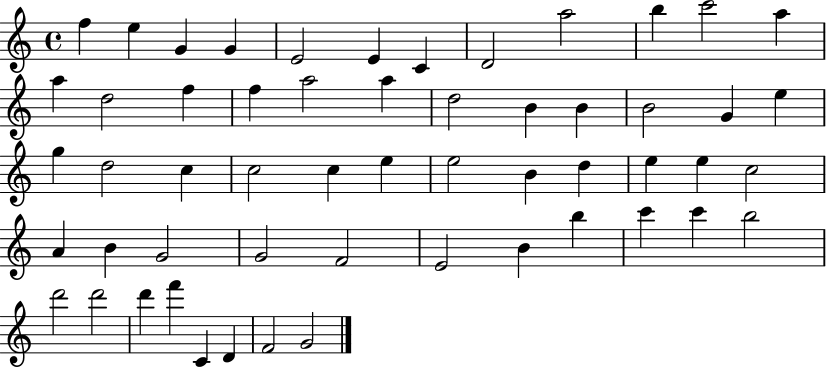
{
  \clef treble
  \time 4/4
  \defaultTimeSignature
  \key c \major
  f''4 e''4 g'4 g'4 | e'2 e'4 c'4 | d'2 a''2 | b''4 c'''2 a''4 | \break a''4 d''2 f''4 | f''4 a''2 a''4 | d''2 b'4 b'4 | b'2 g'4 e''4 | \break g''4 d''2 c''4 | c''2 c''4 e''4 | e''2 b'4 d''4 | e''4 e''4 c''2 | \break a'4 b'4 g'2 | g'2 f'2 | e'2 b'4 b''4 | c'''4 c'''4 b''2 | \break d'''2 d'''2 | d'''4 f'''4 c'4 d'4 | f'2 g'2 | \bar "|."
}